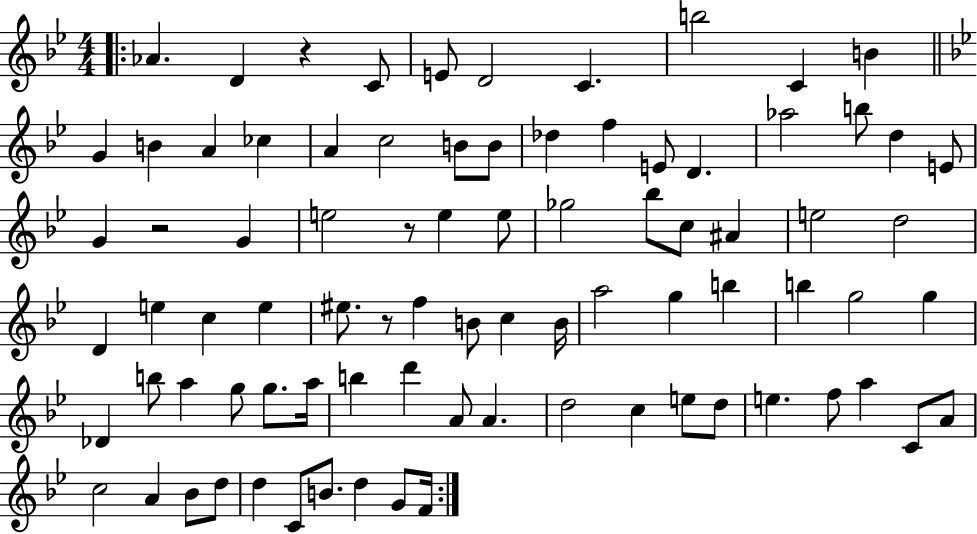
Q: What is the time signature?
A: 4/4